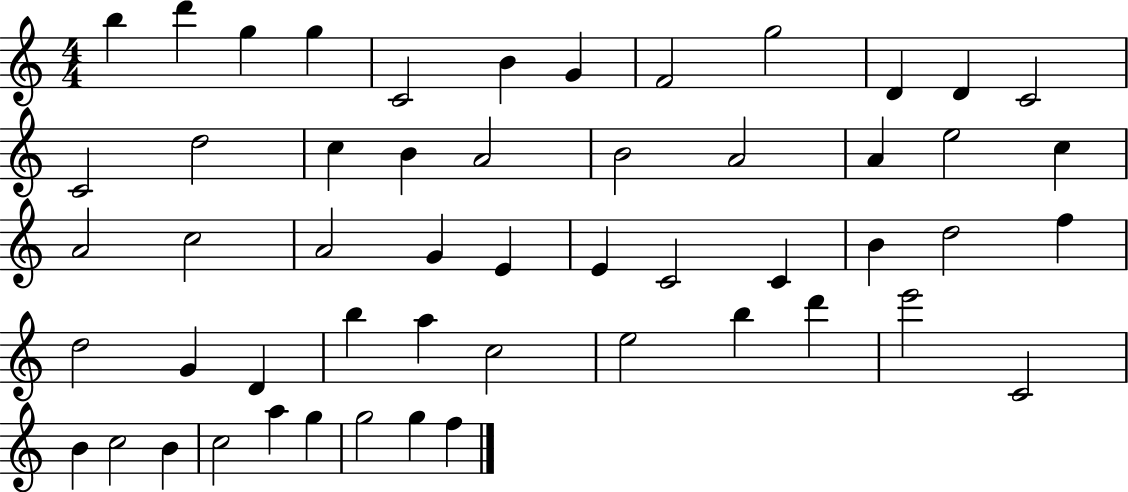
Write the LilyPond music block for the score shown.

{
  \clef treble
  \numericTimeSignature
  \time 4/4
  \key c \major
  b''4 d'''4 g''4 g''4 | c'2 b'4 g'4 | f'2 g''2 | d'4 d'4 c'2 | \break c'2 d''2 | c''4 b'4 a'2 | b'2 a'2 | a'4 e''2 c''4 | \break a'2 c''2 | a'2 g'4 e'4 | e'4 c'2 c'4 | b'4 d''2 f''4 | \break d''2 g'4 d'4 | b''4 a''4 c''2 | e''2 b''4 d'''4 | e'''2 c'2 | \break b'4 c''2 b'4 | c''2 a''4 g''4 | g''2 g''4 f''4 | \bar "|."
}